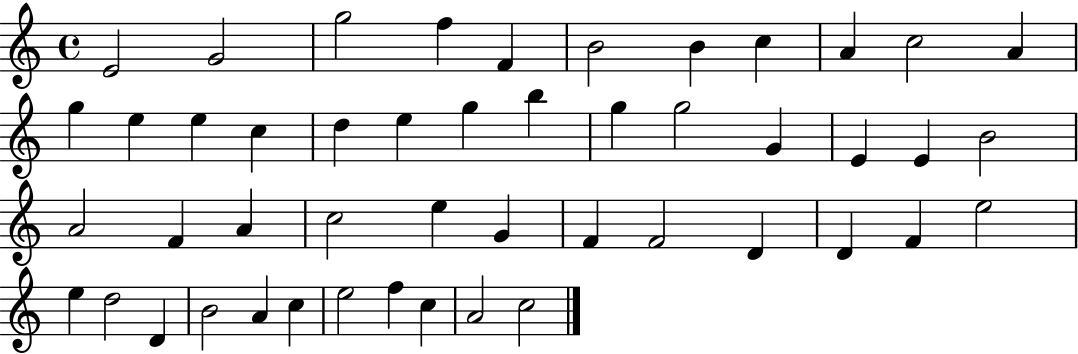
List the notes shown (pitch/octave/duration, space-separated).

E4/h G4/h G5/h F5/q F4/q B4/h B4/q C5/q A4/q C5/h A4/q G5/q E5/q E5/q C5/q D5/q E5/q G5/q B5/q G5/q G5/h G4/q E4/q E4/q B4/h A4/h F4/q A4/q C5/h E5/q G4/q F4/q F4/h D4/q D4/q F4/q E5/h E5/q D5/h D4/q B4/h A4/q C5/q E5/h F5/q C5/q A4/h C5/h